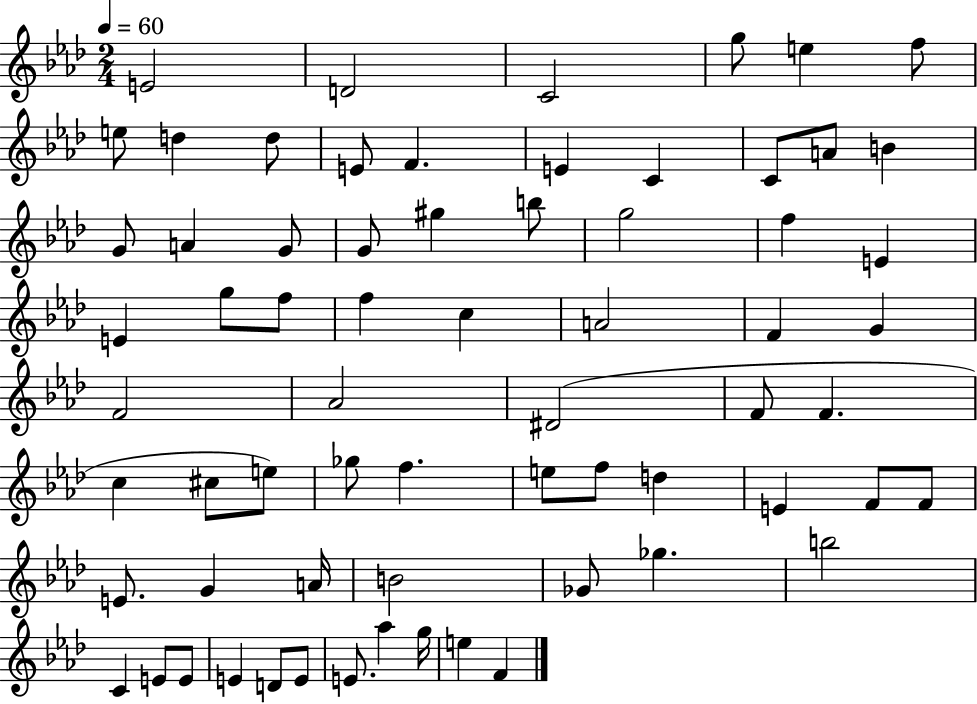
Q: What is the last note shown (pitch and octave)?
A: F4